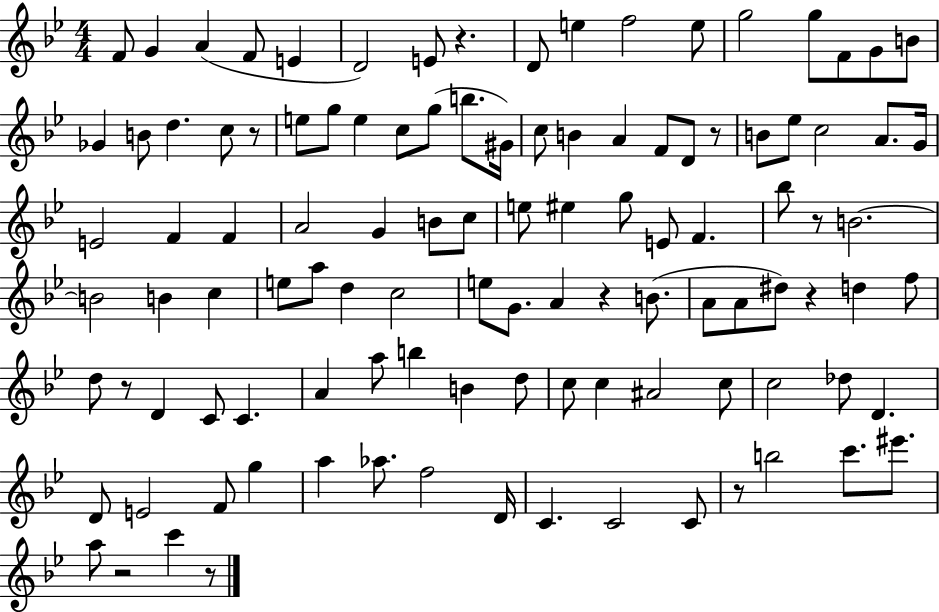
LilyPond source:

{
  \clef treble
  \numericTimeSignature
  \time 4/4
  \key bes \major
  f'8 g'4 a'4( f'8 e'4 | d'2) e'8 r4. | d'8 e''4 f''2 e''8 | g''2 g''8 f'8 g'8 b'8 | \break ges'4 b'8 d''4. c''8 r8 | e''8 g''8 e''4 c''8 g''8( b''8. gis'16) | c''8 b'4 a'4 f'8 d'8 r8 | b'8 ees''8 c''2 a'8. g'16 | \break e'2 f'4 f'4 | a'2 g'4 b'8 c''8 | e''8 eis''4 g''8 e'8 f'4. | bes''8 r8 b'2.~ | \break b'2 b'4 c''4 | e''8 a''8 d''4 c''2 | e''8 g'8. a'4 r4 b'8.( | a'8 a'8 dis''8) r4 d''4 f''8 | \break d''8 r8 d'4 c'8 c'4. | a'4 a''8 b''4 b'4 d''8 | c''8 c''4 ais'2 c''8 | c''2 des''8 d'4. | \break d'8 e'2 f'8 g''4 | a''4 aes''8. f''2 d'16 | c'4. c'2 c'8 | r8 b''2 c'''8. eis'''8. | \break a''8 r2 c'''4 r8 | \bar "|."
}